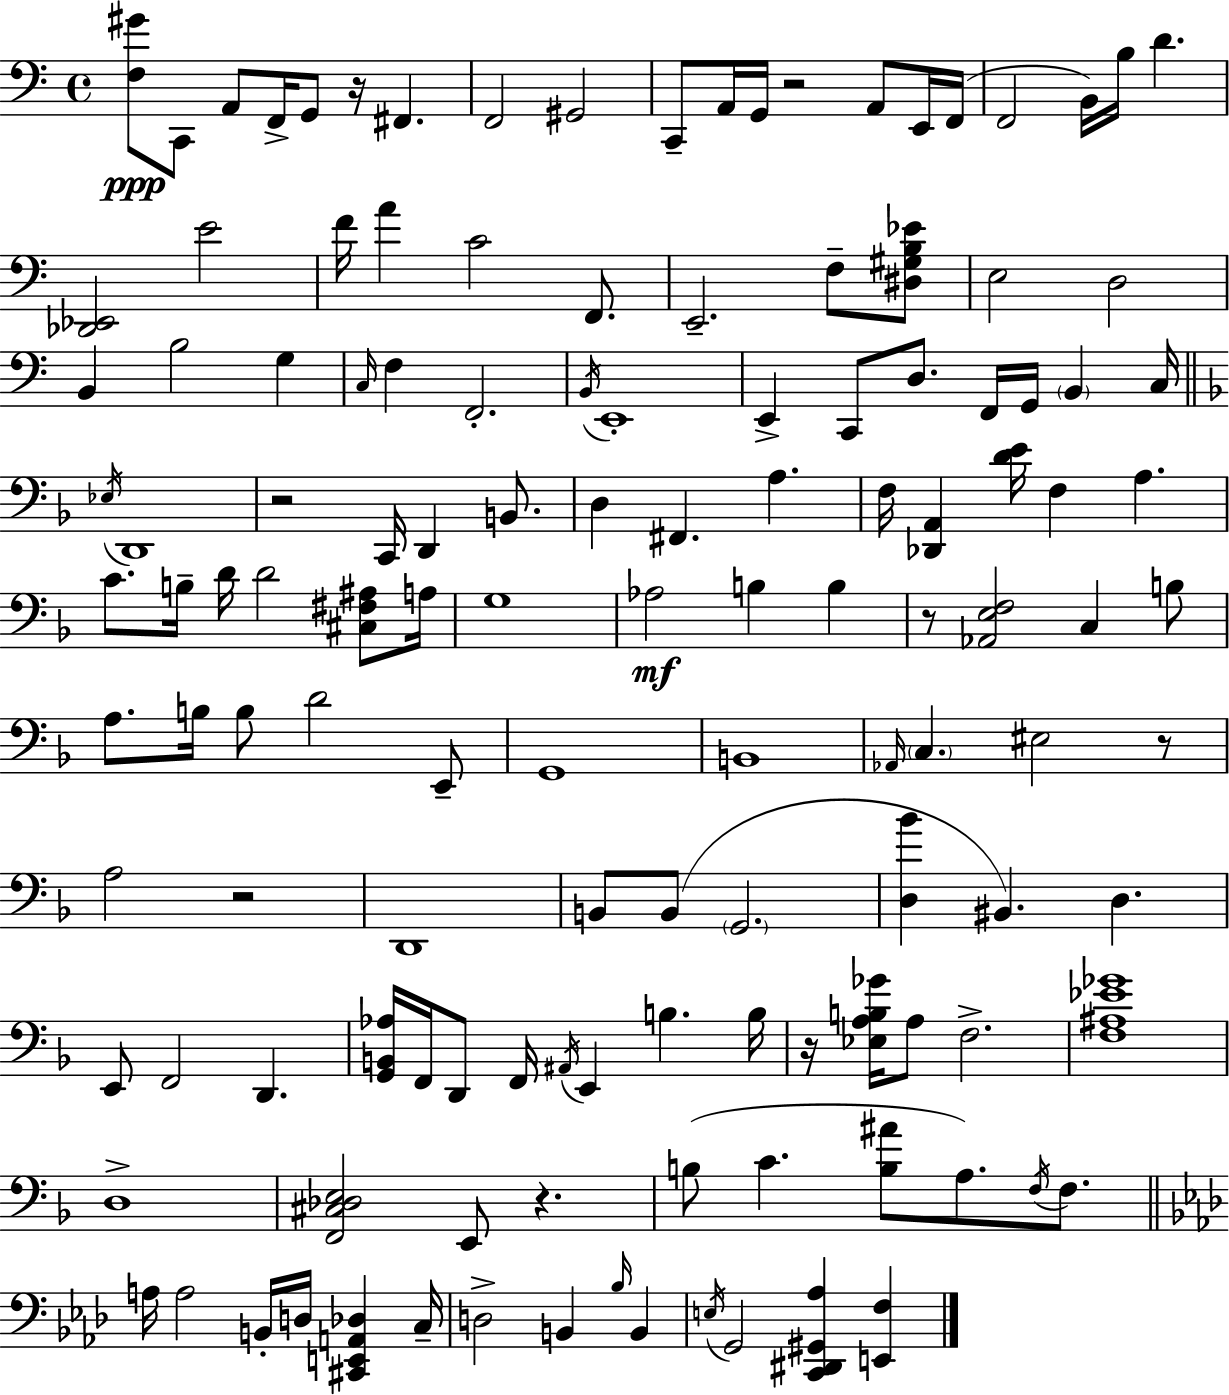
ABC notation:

X:1
T:
M:C
L:1/8
K:C clef=bass
!ppp![F,^G] C,, A,, !accent!F,,/2 =G,, z/2 ^F,,3 | F,,4 ^G,,4 | !tenuto!C,, A,,/2 G,,/2 z4 A,, E,,/2 (F,,/2 | F,,4 B,,/2) B,/2 D3 |
[_D,,_E,,]4 =E4 | F/2 A2 C4 F,,3/2 | !tenuto!E,,6 !tenuto!F, [^D,^G,B,_E] | E,4 D,4 |
B,,2 B,4 G,2 | {C,/2} F,2 .F,,6 | {/B,,/2} .E,,8 | !accent!E,,2 C,, D,3/2 F,,/2 G,,/2 B,,2 C,/2 ||
K:Dm clef=bass
{/_E,/2} D,,8 | z4 C,,/2 D,,2 =B,,3/2 | D,2 ^F,,3 A,3 | F,/2 [_D,,A,,]2 [=DE]/2 F,2 A,3 |
C3/2 !tenuto!=B,/2 D/2 D4 [^C,^F,^A,] =A,/2 | G,8 | !mf!_A,4 =B,2 =B,2 | z [_A,,E,F,]4 C,2 =B, |
A,3/2 =B,/2 =B, D4 !tenuto!E,, | G,,8 | =B,,8 | {_A,,/2} C,3 ^E,4 z |
A,4 z4 | D,,8 | =B,, (=B,, G,,6 | [D,B]2 ^B,,3) D,3 |
E,, F,,4 D,,3 | [G,,=B,,_A,]/2 F,,/2 D,, F,,/2 {/^A,,/2} E,,2 =B,3 =B,/2 | z/2 [_E,A,=B,_G]/2 A, !accent!F,6 | [F,^A,_E_G]8 |
!accent!D,8 | [F,,^C,_D,E,]4 E,, z3 | (=B, C3 [=B,^A] =A,3/2) {/F,/2} F,3/2 ||
K:Ab clef=bass
=A,/2 =A,4 .=B,,/2 =D,/2 [^C,,=E,,=A,,_D,]2 !tenuto!=C,/2 | !accent!=D,4 =B,,2 {_B,/2} =B,,2 | {/=E,/2} G,,4 [C,,^D,,^G,,A,]2 [=E,,F,]2 |]